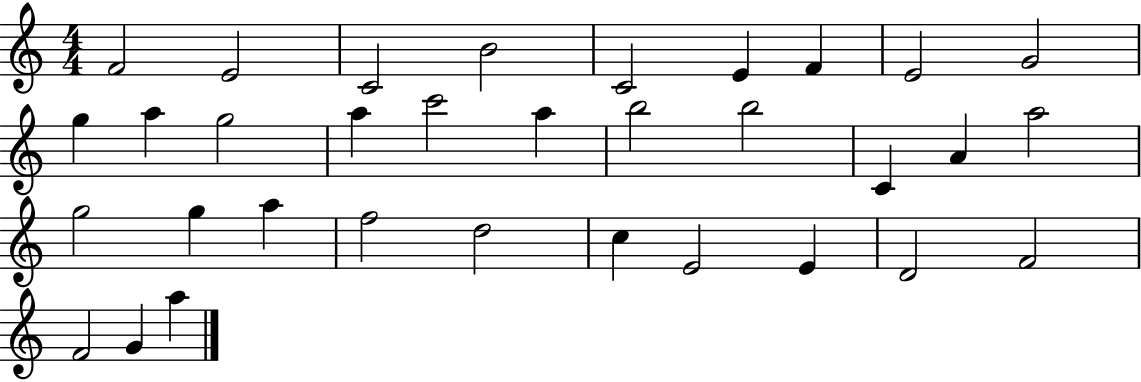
{
  \clef treble
  \numericTimeSignature
  \time 4/4
  \key c \major
  f'2 e'2 | c'2 b'2 | c'2 e'4 f'4 | e'2 g'2 | \break g''4 a''4 g''2 | a''4 c'''2 a''4 | b''2 b''2 | c'4 a'4 a''2 | \break g''2 g''4 a''4 | f''2 d''2 | c''4 e'2 e'4 | d'2 f'2 | \break f'2 g'4 a''4 | \bar "|."
}